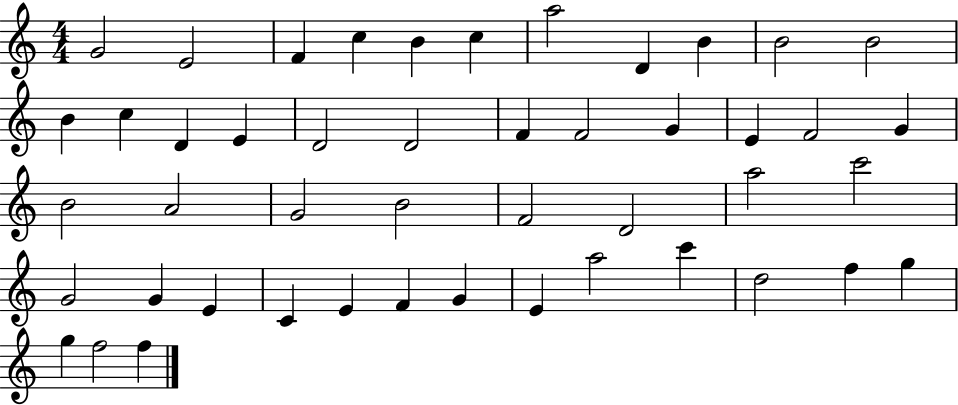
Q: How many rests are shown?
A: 0